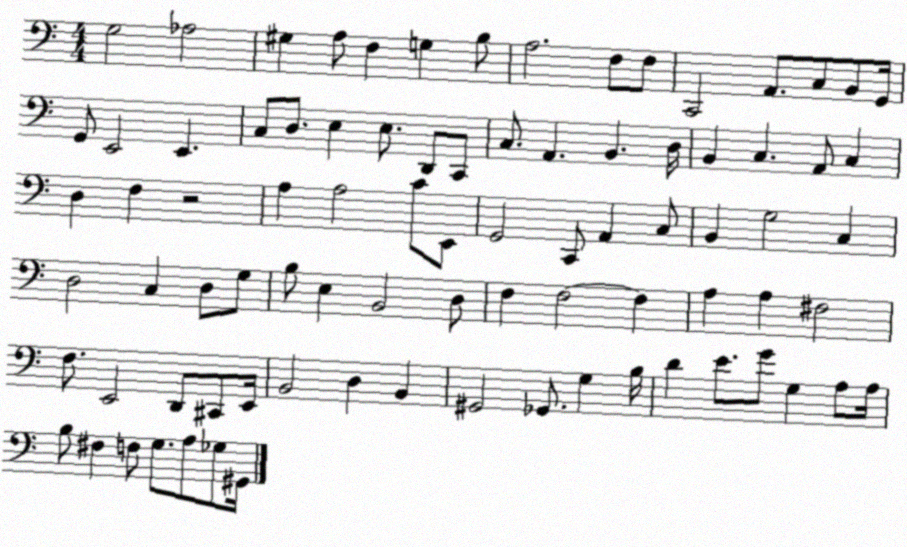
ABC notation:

X:1
T:
M:4/4
L:1/8
K:C clef=bass
G,4 _A,4 | ^G,2 A, F,2 =G,2 B, | A,6 F, F, | C,,4 A,,3/2 C, B,, G,,/2 |
G,, E,,4 E,,3 | C, D,3/2 E,2 E,3/2 D,, C,, | C,3/2 A,,3 B,,3 D,/2 | B,,2 C,3 A,, C,2 |
D,2 F,2 z4 | A,2 A,4 C E,, | G,,4 C,, A,,2 C, | B,,2 G,4 C,2 |
D,4 C,2 D, G, | B, E,2 B,,4 D, | F,2 F,4- F,2 | A,2 A,2 ^F,4 |
F,3/2 E,,4 D,, ^C,, E,,/2 | B,,4 D,2 B,,2 | ^G,,4 _G,,3/2 =G,2 B,/2 | D2 E3/2 G G,2 A, A,/2 |
B, ^F,2 =F, G,3/2 A, _G, ^G,,/2 |]